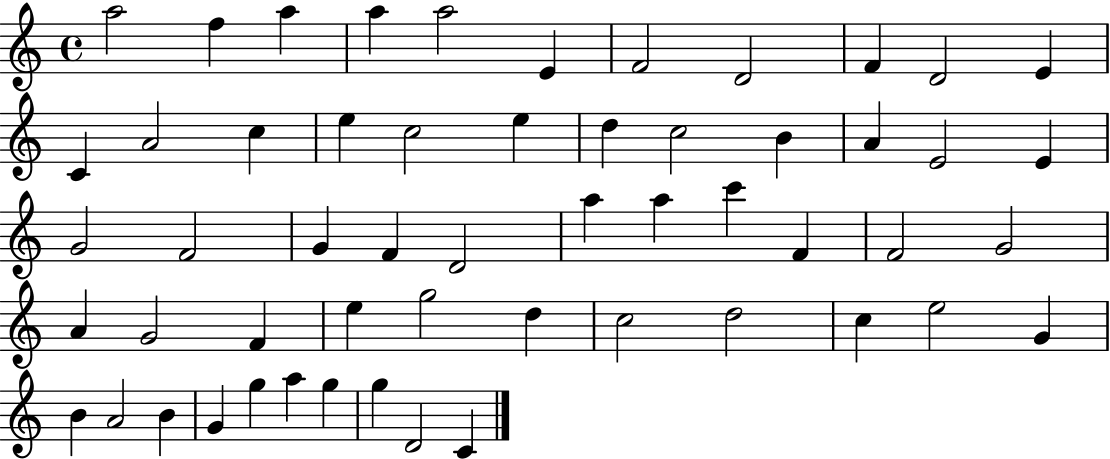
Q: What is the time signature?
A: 4/4